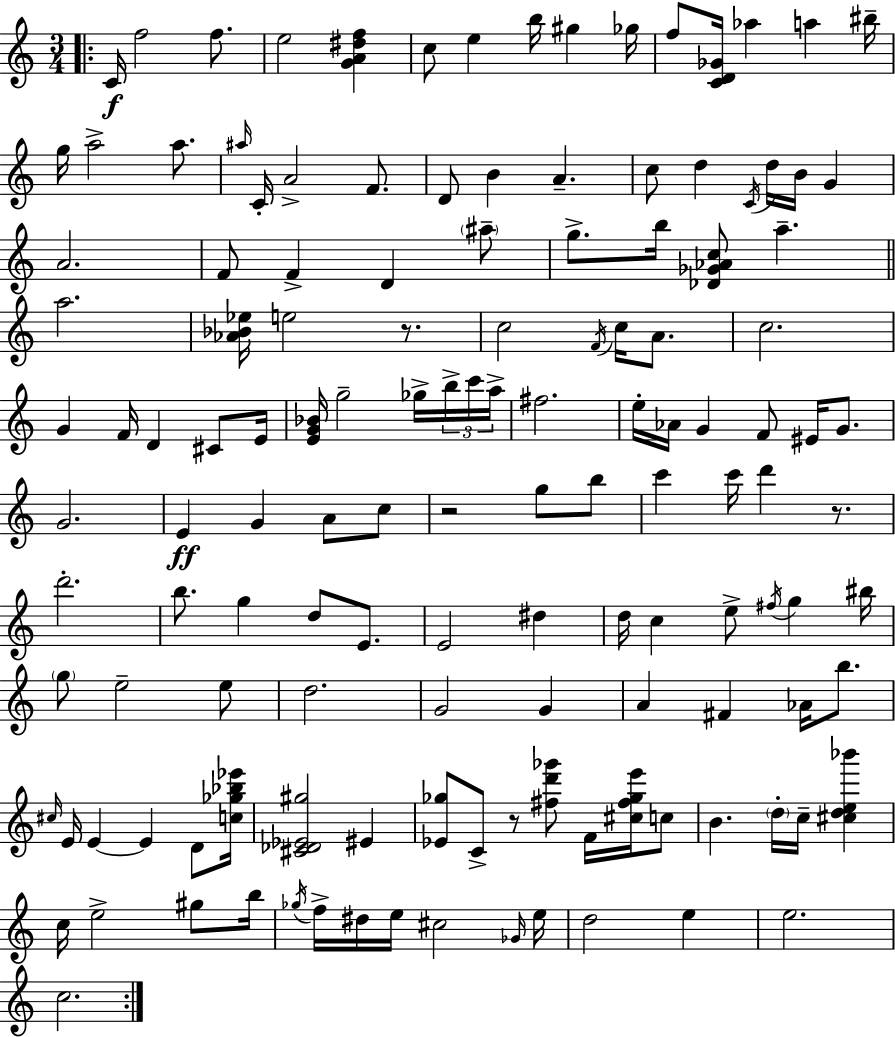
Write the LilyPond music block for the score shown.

{
  \clef treble
  \numericTimeSignature
  \time 3/4
  \key a \minor
  \repeat volta 2 { \bar ".|:" c'16\f f''2 f''8. | e''2 <g' a' dis'' f''>4 | c''8 e''4 b''16 gis''4 ges''16 | f''8 <c' d' ges'>16 aes''4 a''4 bis''16-- | \break g''16 a''2-> a''8. | \grace { ais''16 } c'16-. a'2-> f'8. | d'8 b'4 a'4.-- | c''8 d''4 \acciaccatura { c'16 } d''16 b'16 g'4 | \break a'2. | f'8 f'4-> d'4 \parenthesize ais''8-- | g''8.-> b''16 <des' ges' aes' c''>8 a''4.-- | \bar "||" \break \key c \major a''2. | <aes' bes' ees''>16 e''2 r8. | c''2 \acciaccatura { f'16 } c''16 a'8. | c''2. | \break g'4 f'16 d'4 cis'8 e'16 | <e' g' bes'>16 g''2-- ges''16-> \tuplet 3/2 { b''16-> c'''16 a''16-> } | fis''2. | e''16-. aes'16 g'4 f'8 eis'16 g'8. | \break g'2. | e'4\ff g'4 a'8 c''8 | r2 g''8 b''8 | c'''4 c'''16 d'''4 r8. | \break d'''2.-. | b''8. g''4 d''8 e'8. | e'2 dis''4 | d''16 c''4 e''8-> \acciaccatura { fis''16 } g''4 bis''16 | \break \parenthesize g''8 e''2-- e''8 | d''2. | g'2 g'4 | a'4 fis'4 aes'16 b''8. | \break \grace { cis''16 } e'16 e'4~ e'4 d'8 <c'' ges'' bes'' ees'''>16 | <cis' des' ees' gis''>2 eis'4 | <ees' ges''>8 c'8-> r8 <fis'' d''' ges'''>8 f'16 <cis'' fis'' ges'' e'''>16 c''8 | b'4. \parenthesize d''16-. c''16-- <cis'' d'' e'' bes'''>4 | \break c''16 e''2-> gis''8 b''16 | \acciaccatura { ges''16 } f''16-> dis''16 e''16 cis''2 \grace { ges'16 } e''16 | d''2 e''4 | e''2. | \break c''2. | }
}